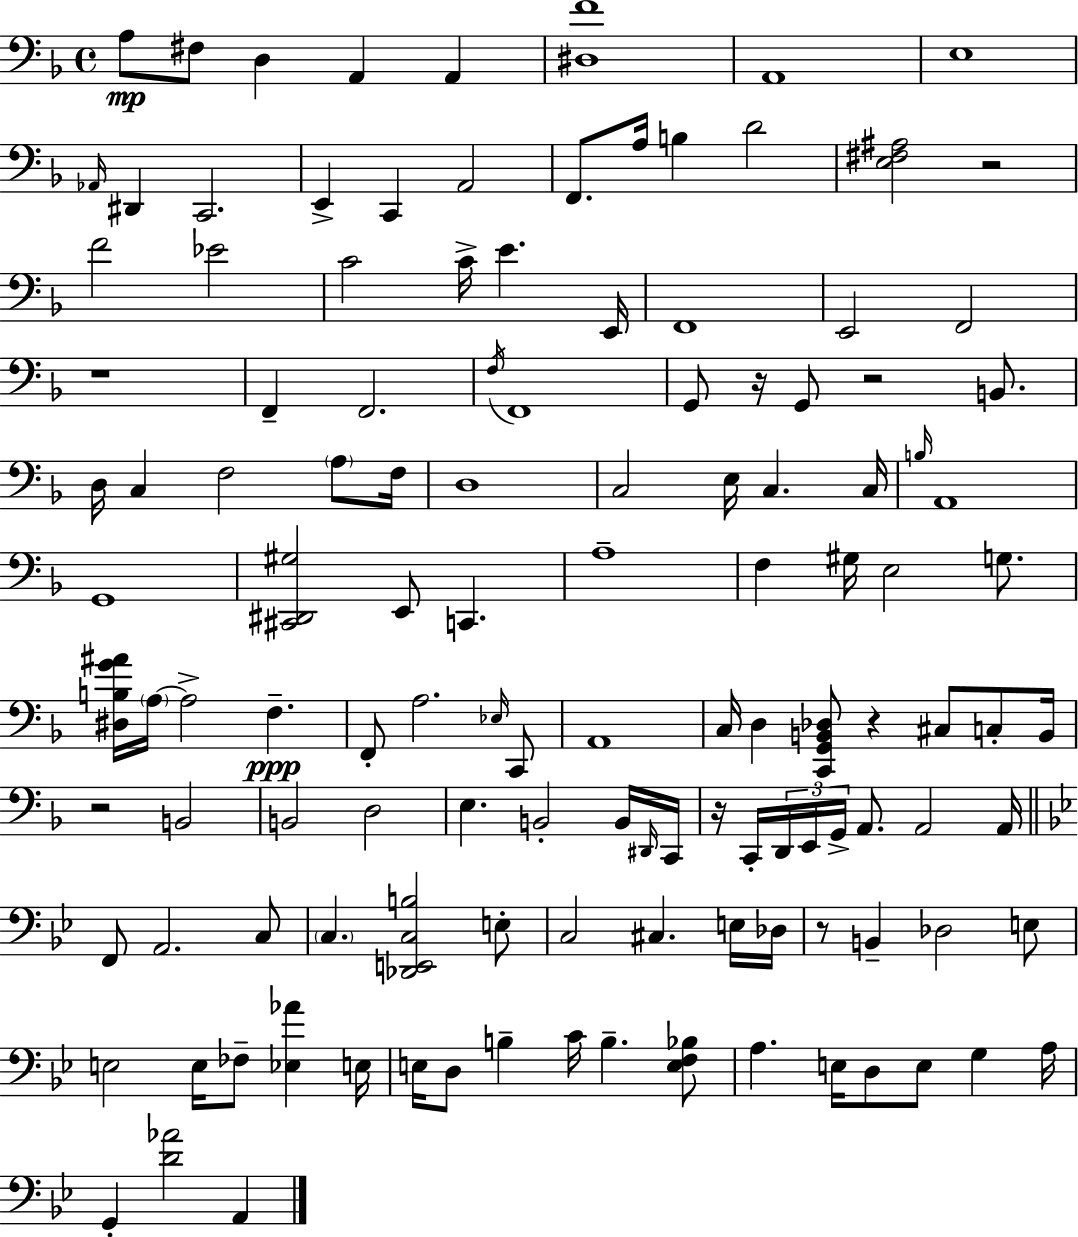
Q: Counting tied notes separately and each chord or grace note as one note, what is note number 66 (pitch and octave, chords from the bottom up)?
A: C3